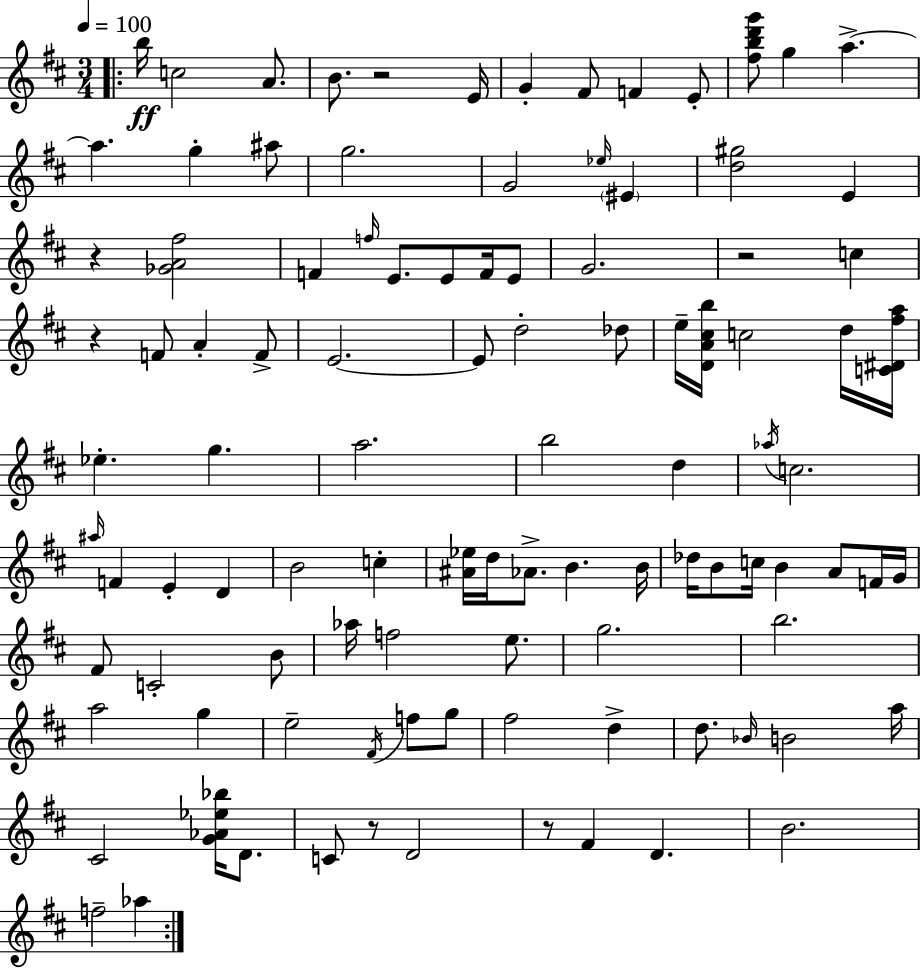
{
  \clef treble
  \numericTimeSignature
  \time 3/4
  \key d \major
  \tempo 4 = 100
  \repeat volta 2 { \bar ".|:" b''16\ff c''2 a'8. | b'8. r2 e'16 | g'4-. fis'8 f'4 e'8-. | <fis'' b'' d''' g'''>8 g''4 a''4.->~ | \break a''4. g''4-. ais''8 | g''2. | g'2 \grace { ees''16 } \parenthesize eis'4 | <d'' gis''>2 e'4 | \break r4 <ges' a' fis''>2 | f'4 \grace { f''16 } e'8. e'8 f'16 e'8 | g'2. | r2 c''4 | \break r4 f'8 a'4-. f'8-> | e'2.~ | e'8 d''2-. des''8 | e''16-- <d' a' cis'' b''>16 c''2 d''16 <c' dis' fis'' a''>16 | \break ees''4.-. g''4. | a''2. | b''2 d''4 | \acciaccatura { aes''16 } c''2. | \break \grace { ais''16 } f'4 e'4-. d'4 | b'2 c''4-. | <ais' ees''>16 d''16 aes'8.-> b'4. b'16 | des''16 b'8 c''16 b'4 a'8 f'16 g'16 | \break fis'8 c'2-. b'8 | aes''16 f''2 e''8. | g''2. | b''2. | \break a''2 g''4 | e''2-- \acciaccatura { fis'16 } f''8 g''8 | fis''2 d''4-> | d''8. \grace { bes'16 } b'2 a''16 | \break cis'2 <g' aes' ees'' bes''>16 d'8. | c'8 r8 d'2 | r8 fis'4 d'4. | b'2. | \break f''2-- aes''4 | }
}